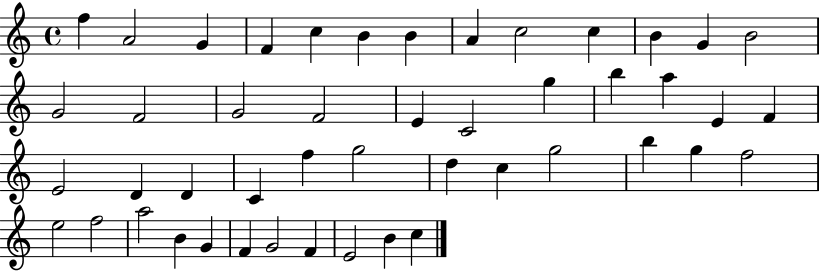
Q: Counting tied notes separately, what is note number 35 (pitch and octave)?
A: G5